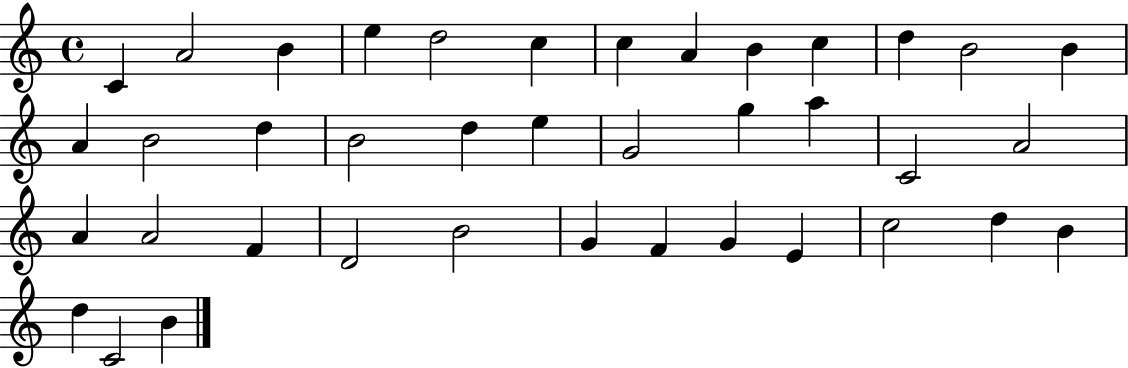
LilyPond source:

{
  \clef treble
  \time 4/4
  \defaultTimeSignature
  \key c \major
  c'4 a'2 b'4 | e''4 d''2 c''4 | c''4 a'4 b'4 c''4 | d''4 b'2 b'4 | \break a'4 b'2 d''4 | b'2 d''4 e''4 | g'2 g''4 a''4 | c'2 a'2 | \break a'4 a'2 f'4 | d'2 b'2 | g'4 f'4 g'4 e'4 | c''2 d''4 b'4 | \break d''4 c'2 b'4 | \bar "|."
}